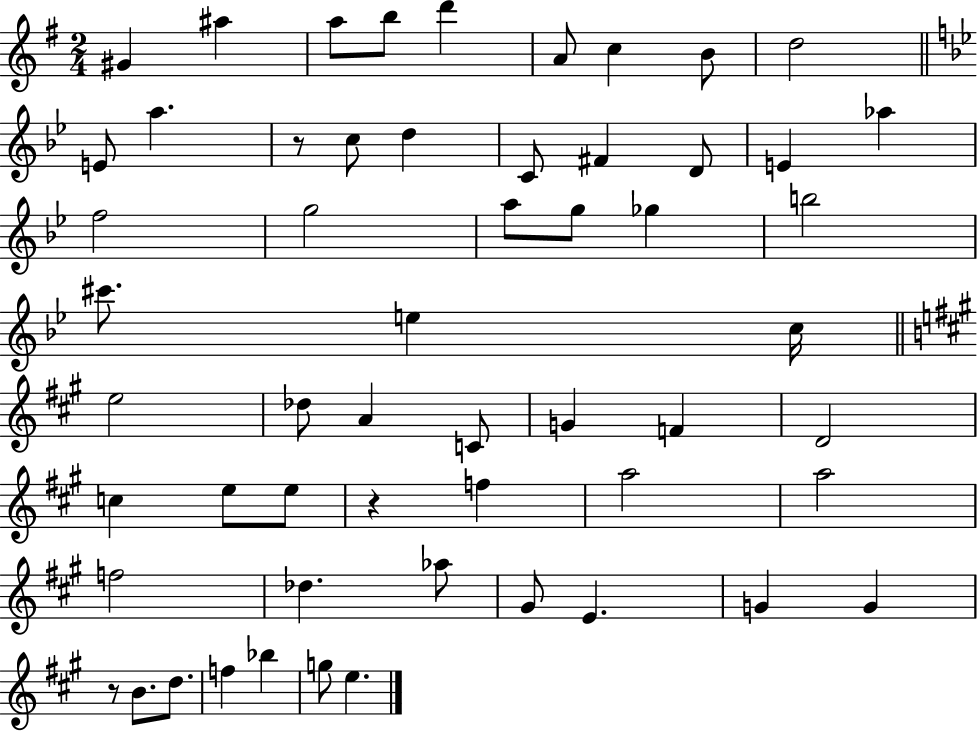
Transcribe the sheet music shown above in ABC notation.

X:1
T:
M:2/4
L:1/8
K:G
^G2 ^a2 | a b d'2 | A c2 B | d4 ||
K:Gm
=E a3 | z c d2 | C ^F2 D | =E2 _a2 |
f4 | g4 | a g _g2 | =b4 |
^c'3/2 =e2 =c/2 ||
K:A
e4 | _d A2 =C | =G2 =F2 | D4 |
=c2 e e | z2 =f2 | a4 | a4 |
=f4 | _d3 _a | G E3 | =G2 =G2 |
z B3/2 d3/2 | =f2 _b2 | =g e3 |]